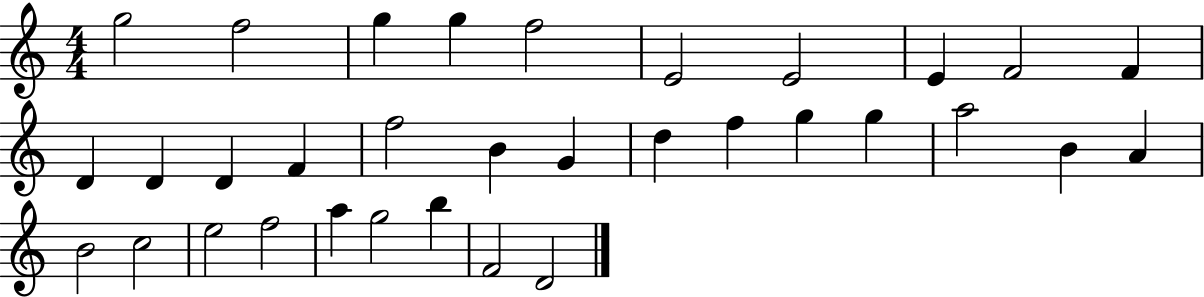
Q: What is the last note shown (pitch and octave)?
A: D4